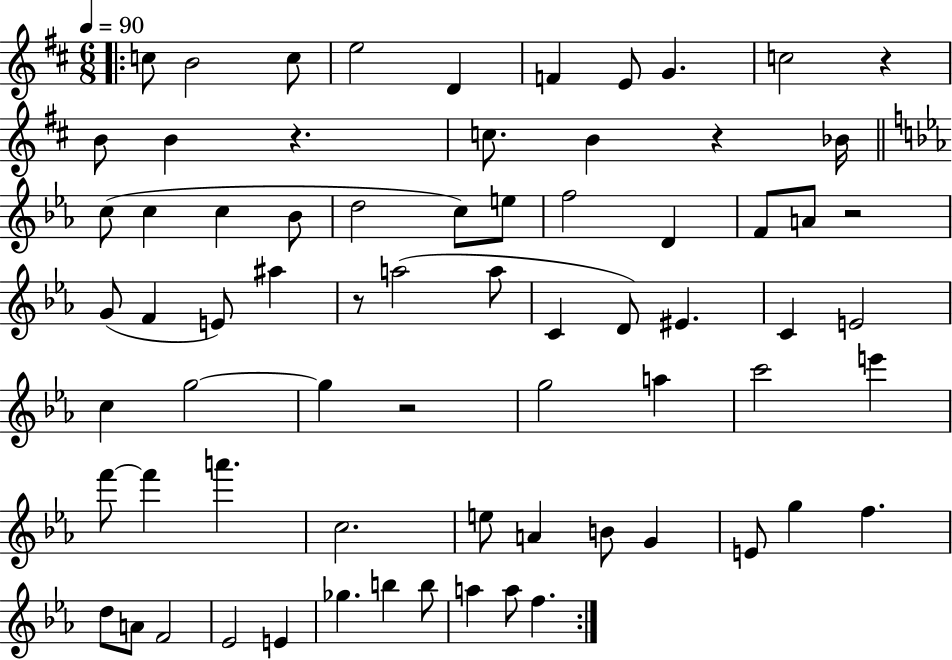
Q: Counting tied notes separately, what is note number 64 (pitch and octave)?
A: A5